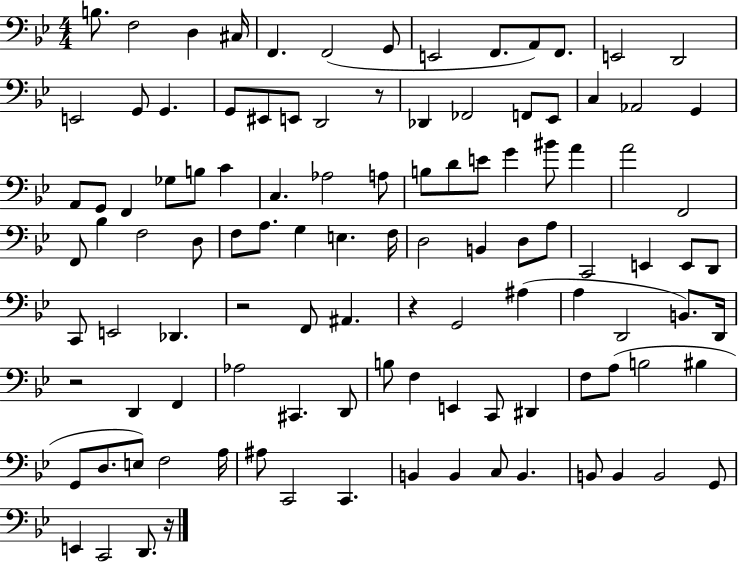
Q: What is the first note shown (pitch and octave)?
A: B3